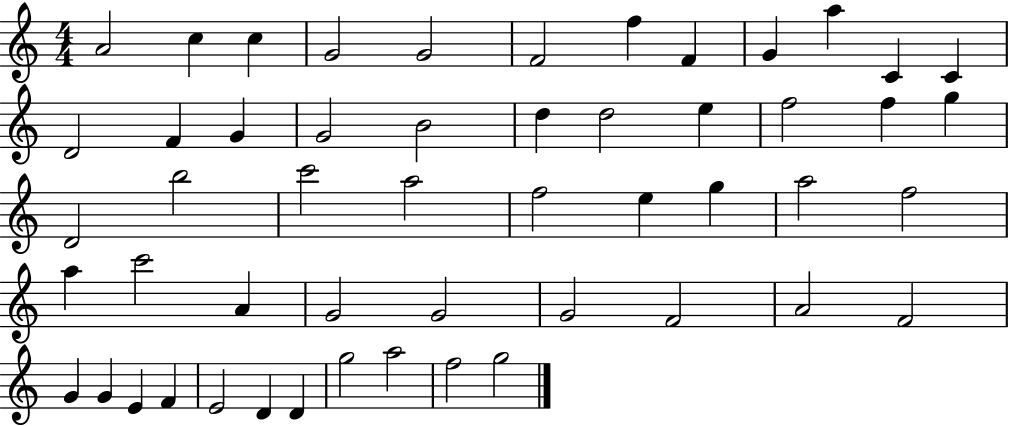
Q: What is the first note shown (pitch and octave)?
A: A4